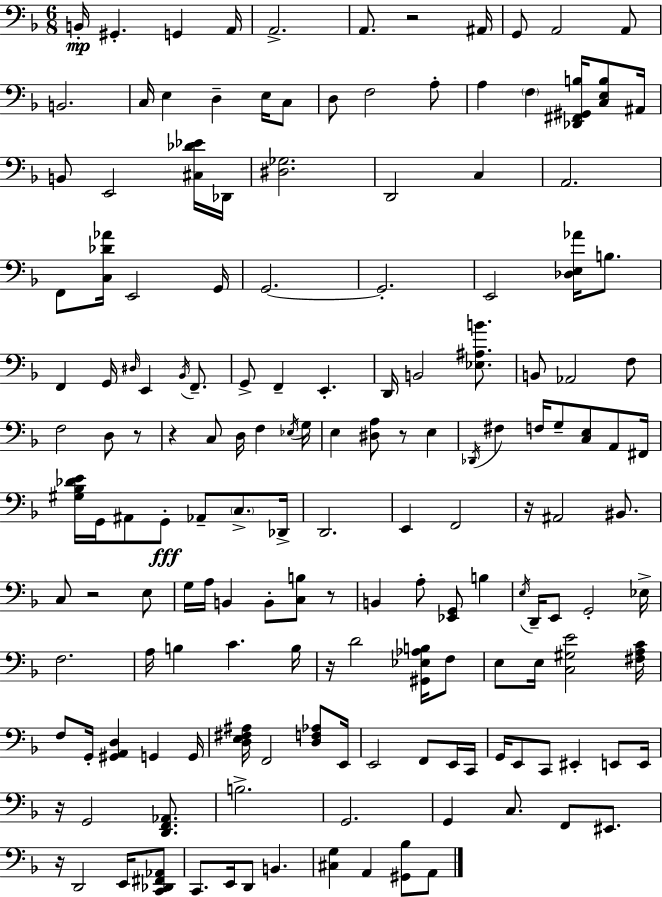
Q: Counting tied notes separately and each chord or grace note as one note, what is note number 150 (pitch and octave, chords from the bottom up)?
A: [G#2,Bb3]